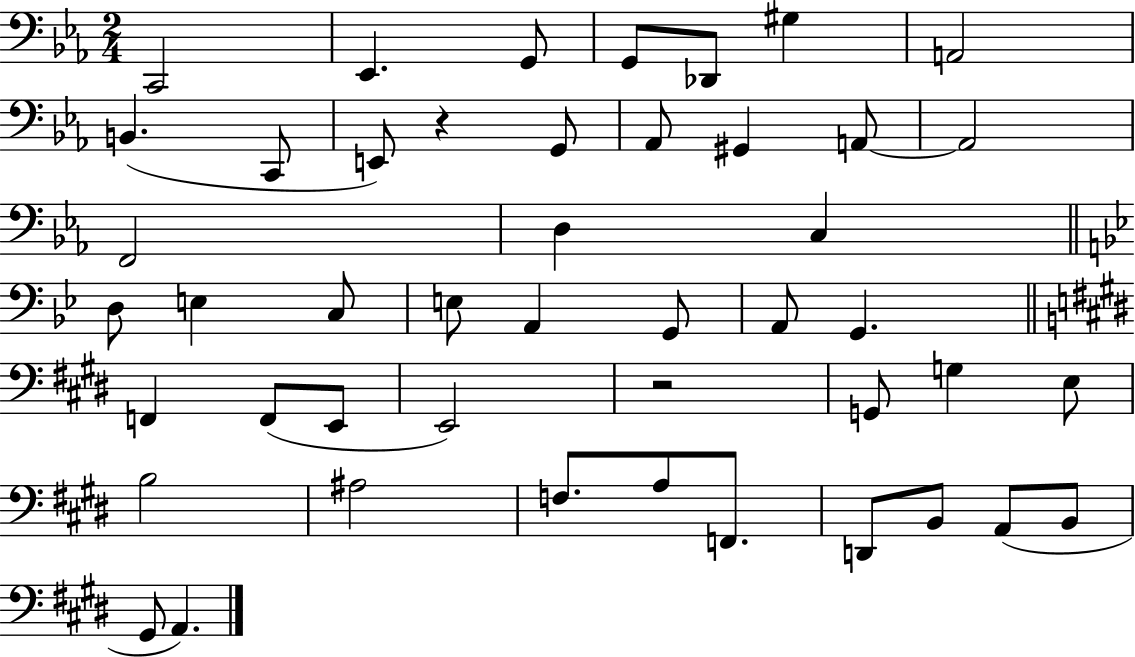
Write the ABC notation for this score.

X:1
T:
M:2/4
L:1/8
K:Eb clef=bass
C,,4 | E,,3 G,, | G,, _D,, ^G,2 | =A,,4 |
(=B,,3 C,, | =E,,) z2 G,, | A,, ^G,,2 =A,,- | =A,,4 |
F,,4 | D,2 C,2 ||
K:Bb clef=bass
D, =E,2 C, | =E, A,,2 G,, | A,, G,,3 ||
K:E clef=bass
=F,,2 (=F,, E,, | E,,4) | z4 | =G,, =G,2 E, |
B,4 | ^A,4 | =F,3/2 A, =F,,3/2 | =D,, B,, (A,, B,, |
G,, A,,3) |]